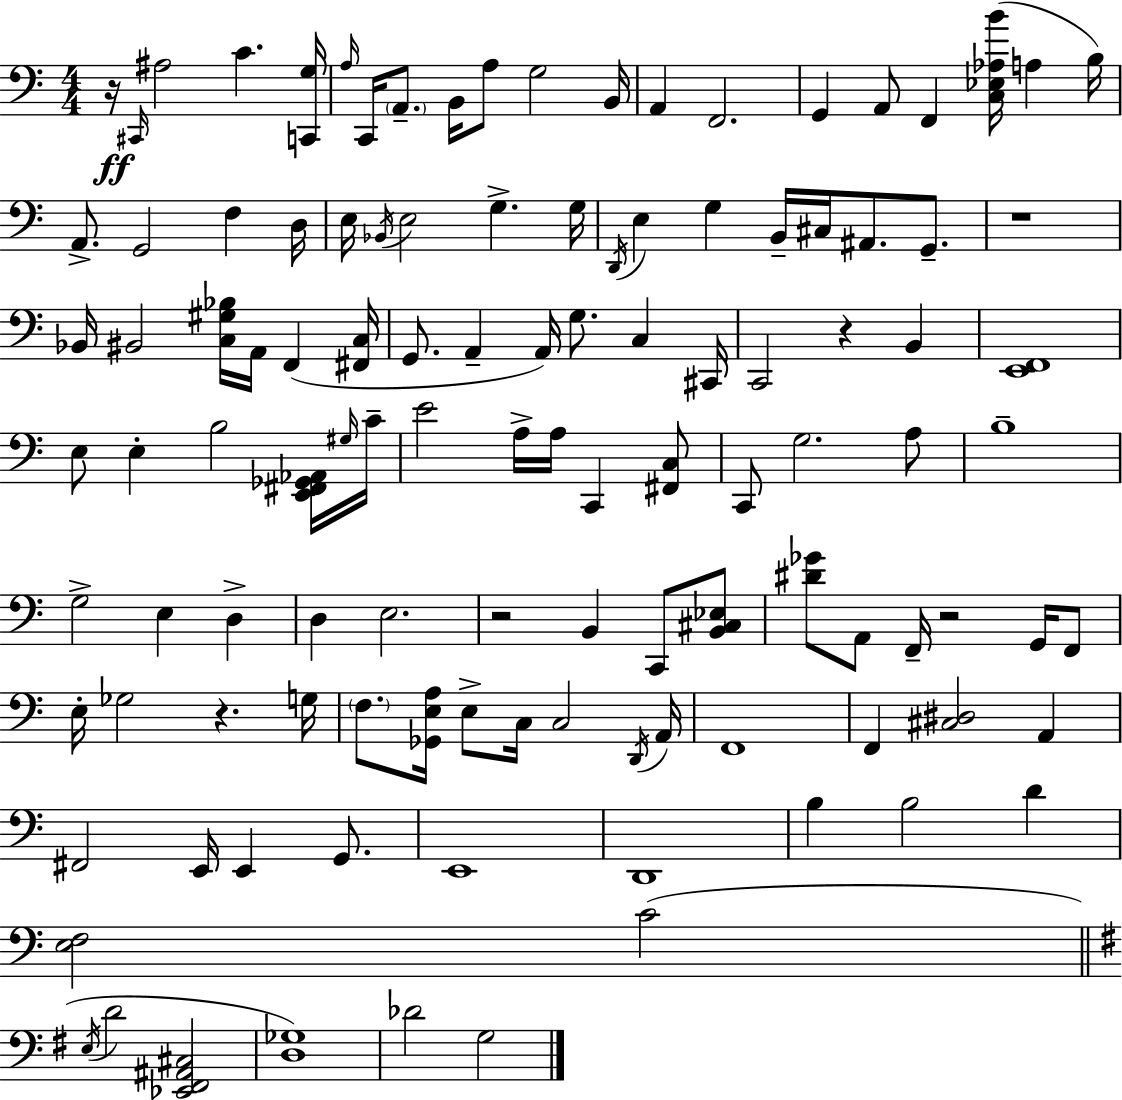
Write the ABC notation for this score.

X:1
T:
M:4/4
L:1/8
K:Am clef=bass
!ff!z/2 {^C,,/2} ^A,4 =C3 [=C,,G,]/2 | {A,/2} C,,/2 !tenuto!A,,3/2 B,,/2 A, G,4 B,,/2 | A,,2 F,,6 | G,,2 A,, F,,2 ([C,_E,_A,B]/2 =A,2 B,/2) |
!accent!A,,3/2 G,,4 F,2 D,/2 | E,/2 {/_B,,/2} E,4 !accent!G,3 G,/2 | {/D,,/2} E,2 G,2 !tenuto!B,,/2 ^C,/2 ^A,,3/2 !tenuto!G,,3/2 | z8 |
_B,,/2 ^B,,4 [C,^G,_B,]/2 A,,/2 (F,,2 [^F,,C,]/2 | G,,3/2 !tenuto!A,,2 A,,/2) G,3/2 C,2 ^C,,/2 | C,,4 z2 B,,2 | [E,,F,,]8 |
E, .E,2 B,4 [E,,^F,,_G,,_A,,]/2 {^G,/2} !tenuto!C/2 | E4 !accent!A,/2 A,/2 C,,2 [^F,,C,] | C,, G,6 A, | !tenuto!B,8 |
!accent!G,4 E,2 !accent!D,2 | D,2 E,6 | z4 B,,2 C,, [B,,^C,_E,] | [^D_G] A,, !tenuto!F,,/2 z4 =G,,/2 F,, |
.E,/2 _G,4 z3 =G,/2 | F,3/2 [_G,,E,A,]/2 !accent!E, C,/2 C,4 {/D,,/2} A,,/2 | F,,8 | F,,2 [^C,^D,]4 A,,2 |
^F,,4 E,,/2 E,,2 G,,3/2 | E,,8 | D,,8 | B,2 B,4 D2 |
[E,F,]4 (C4 ||
K:Em clef=bass
{/E,/2} D4 [_E,,F,,^A,,^C,]4 | [D,_G,]8) | _D4 G,4 |]